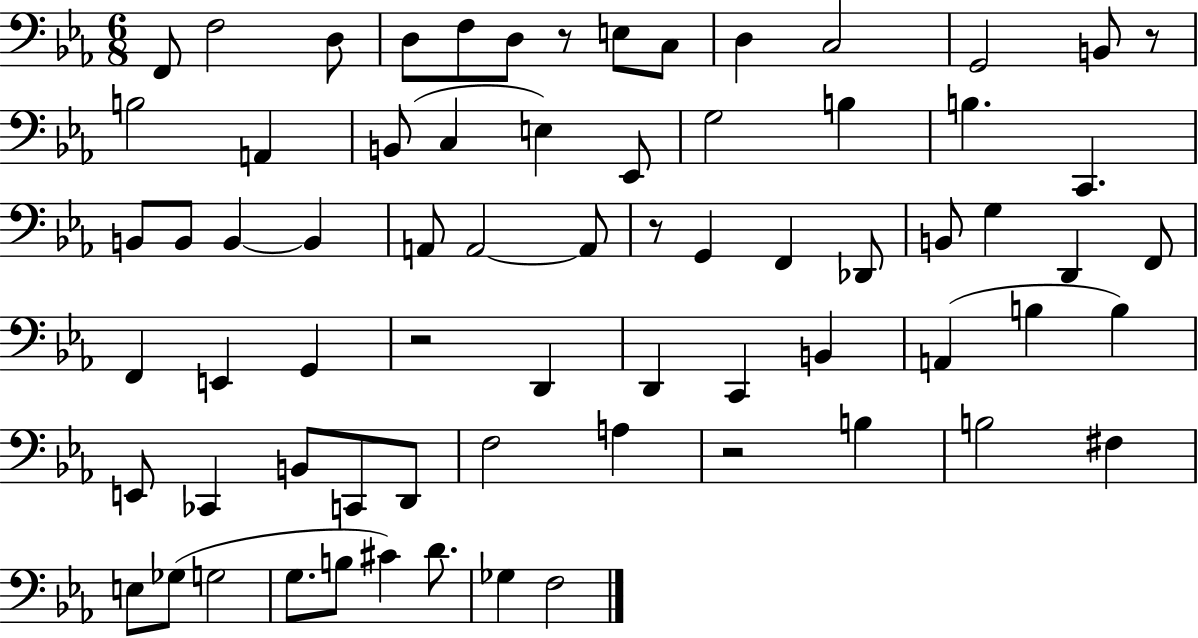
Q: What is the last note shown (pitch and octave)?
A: F3